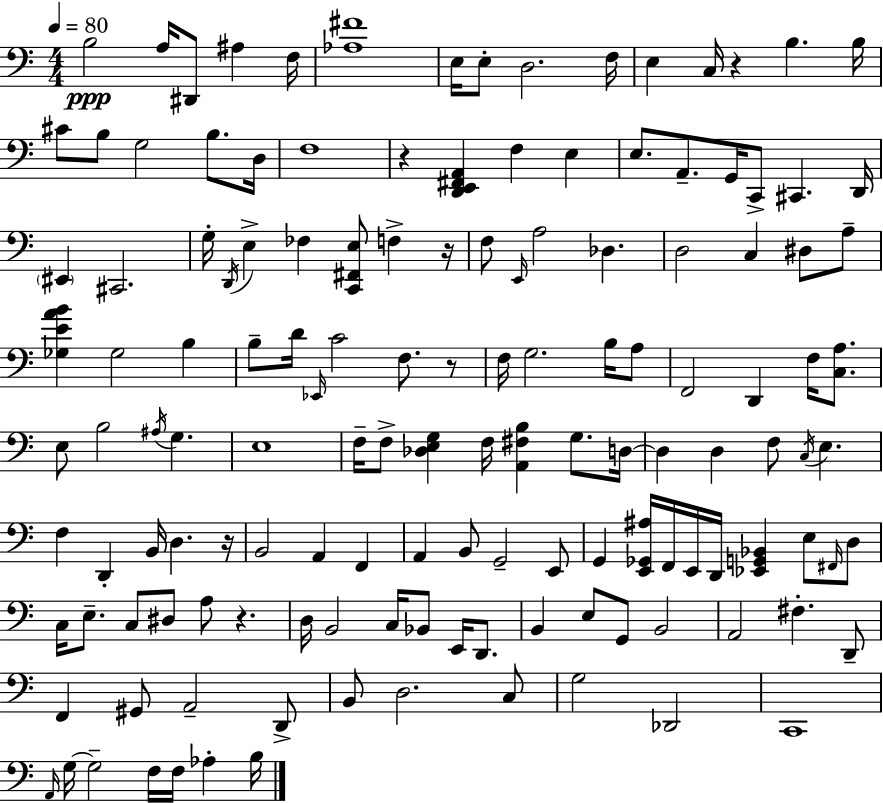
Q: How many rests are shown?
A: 6